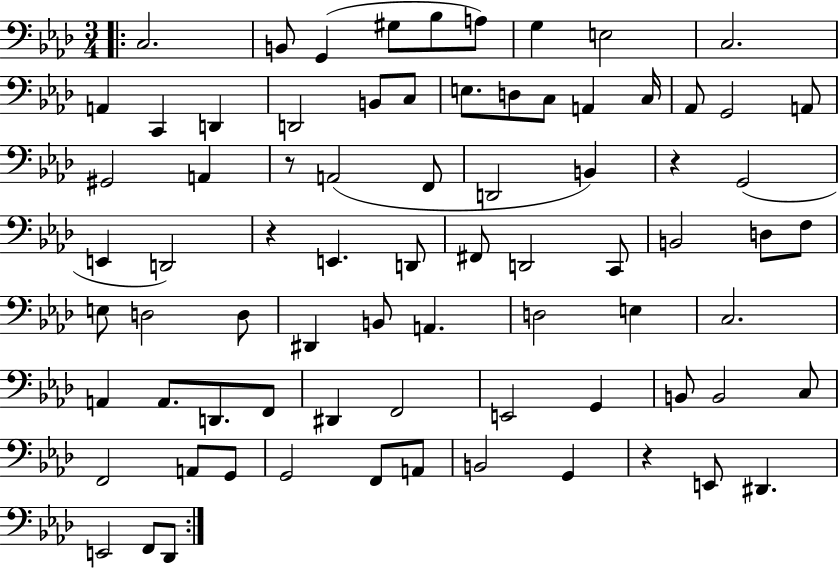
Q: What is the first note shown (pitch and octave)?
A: C3